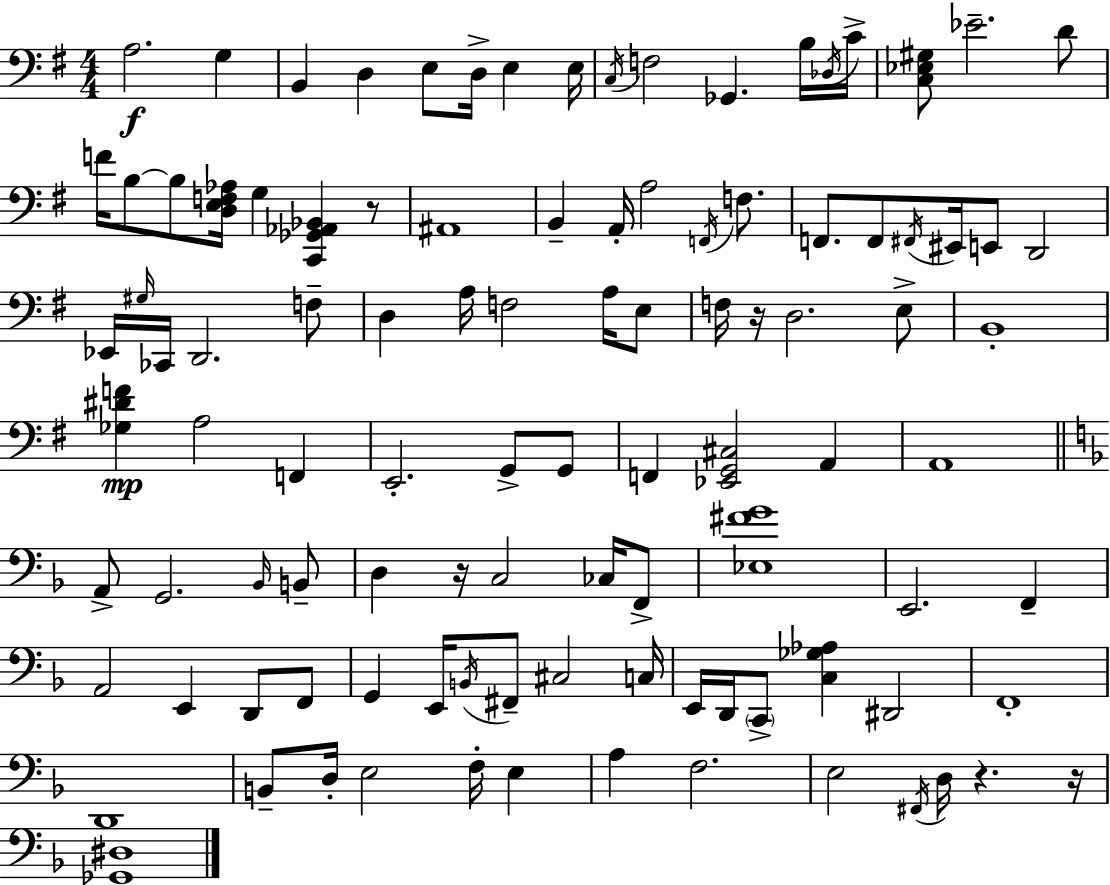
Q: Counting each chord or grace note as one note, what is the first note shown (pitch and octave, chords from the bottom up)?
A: A3